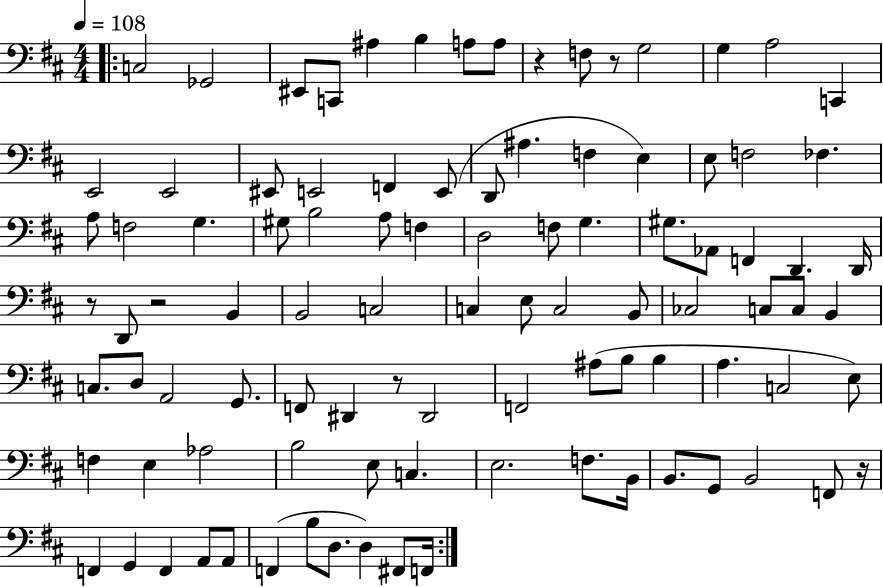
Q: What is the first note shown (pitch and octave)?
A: C3